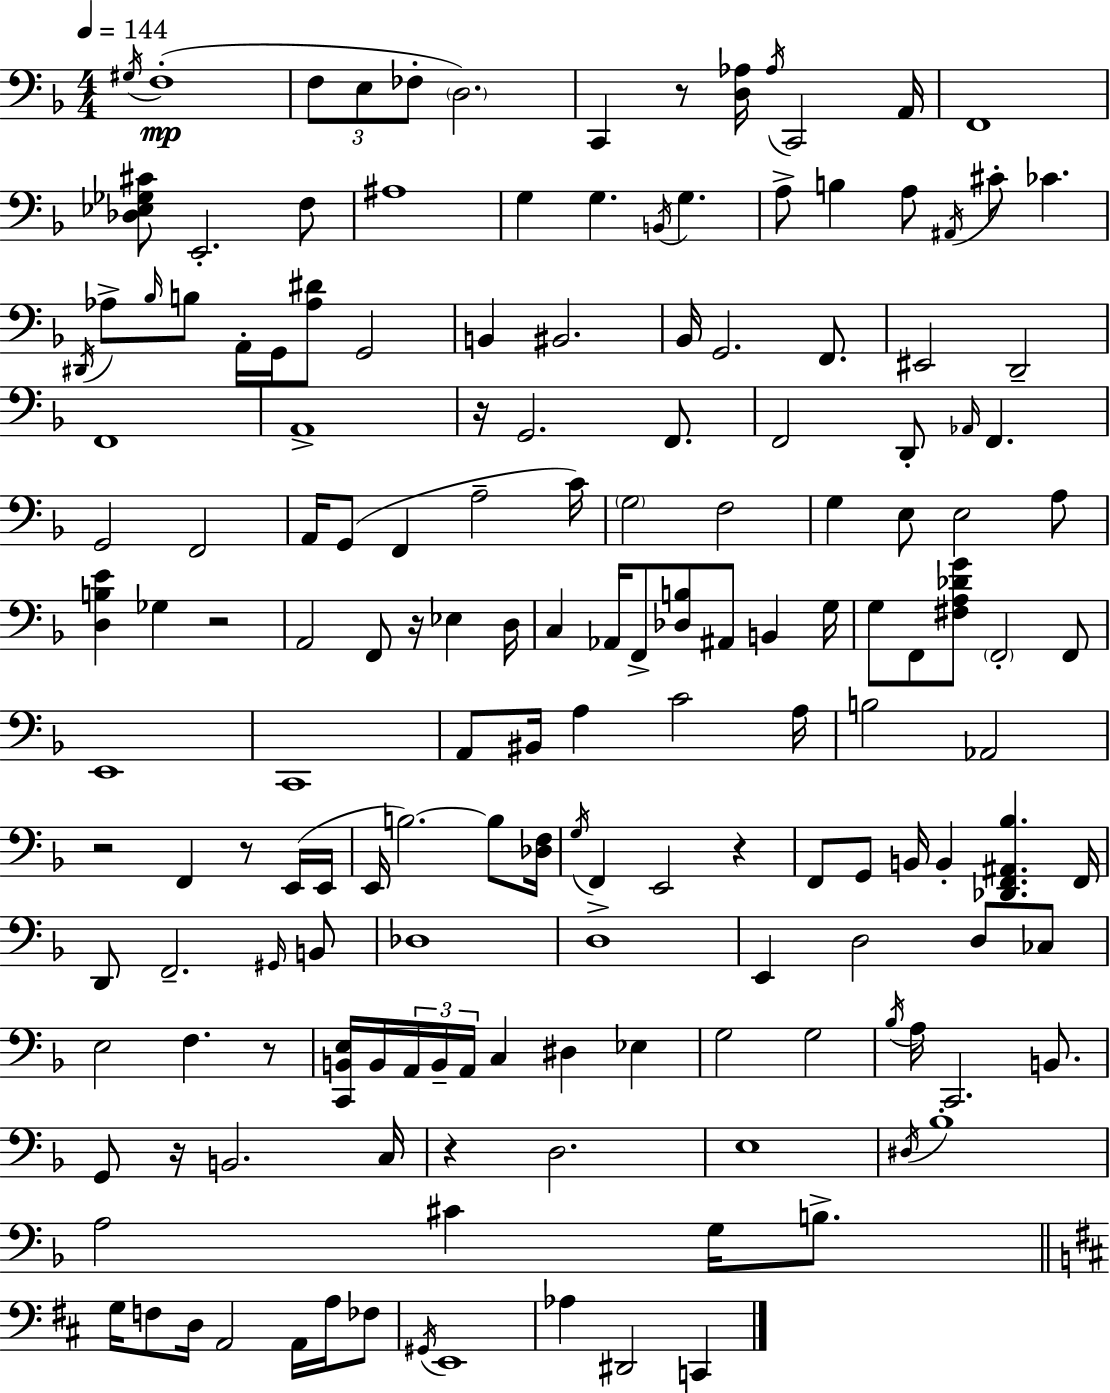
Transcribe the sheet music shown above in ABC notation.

X:1
T:
M:4/4
L:1/8
Q:1/4=144
K:F clef=bass
{/^G,/2} (!mp!.F,8 | (3F, E, ._F, D,6) | C,,2 z [D,_A,]/2 {/_A,/2} C,,4 =A,,/2 | F,,8 |
[_D,_E,_G,^C] .=E,,6 F, | ^A,8 | G,2 G,3 {/=B,,/2} G,3 | !accent!A, =B,2 A, {/^A,,/2} .^C _C3 |
{/^D,,/2} !accent!_A, {B,/2} =B, .=A,,/2 G,,/2 [_A,^D] G,,4 | =B,,2 ^B,,6 | B,,/2 G,,6 F,,3/2 | ^E,,4 !tenuto!D,,4 |
F,,8 | !accent!A,,8 | z/2 G,,6 F,,3/2 | F,,4 .D,, {_A,,/2} F,,3 |
G,,4 F,,4 | A,,/2 (G,, F,,2 !tenuto!A,4 C/2) | G,4 F,4 | G,2 E, E,4 A, |
[D,=B,E]2 _G,2 z4 | A,,4 F,, z/2 _E,2 D,/2 | C,2 _A,,/2 !accent!F,, [_D,=B,] ^A,, =B,,2 G,/2 | G, F,, [^F,A,_DG] .=F,,4 =F,, |
E,,8 | C,,8 | A,, ^B,,/2 A,2 C4 A,/2 | =B,4 _A,,4 |
z4 F,,2 z (E,,/2 E,,/2 | E,,/2 =B,6-) =B, [_D,F,]/2 | {/G,/2} F,,2 E,,4 z2 | F,, G,, =B,,/2 .=B,,2 [_D,,F,,^A,,_B,]3 F,,/2 |
D,, !tenuto!F,,6 {^G,,/2} =B,, | _D,8 | !accent!D,8 | E,,2 D,4 D, _C, |
E,4 F,3 z | [C,,=B,,E,]/2 =B,,/2 (3A,,/2 !tenuto!=B,,/2 A,,/2 C,2 ^D,2 _E,2 | G,4 G,4 | {/B,/2} A,/2 C,,6 =B,,3/2 |
G,, z/2 =B,,6 C,/2 | z2 D,6 | E,8 | {/^D,/2} .B,8 |
A,4 ^C2 G,/2 !accent!=B,3/2 ||
K:Bm clef=bass
G,/2 =F, D,/2 A,,4 A,,/2 A,/2 _F, | {/^G,,/2} E,,8 | _A,2 ^D,,4 =C,,2 |]